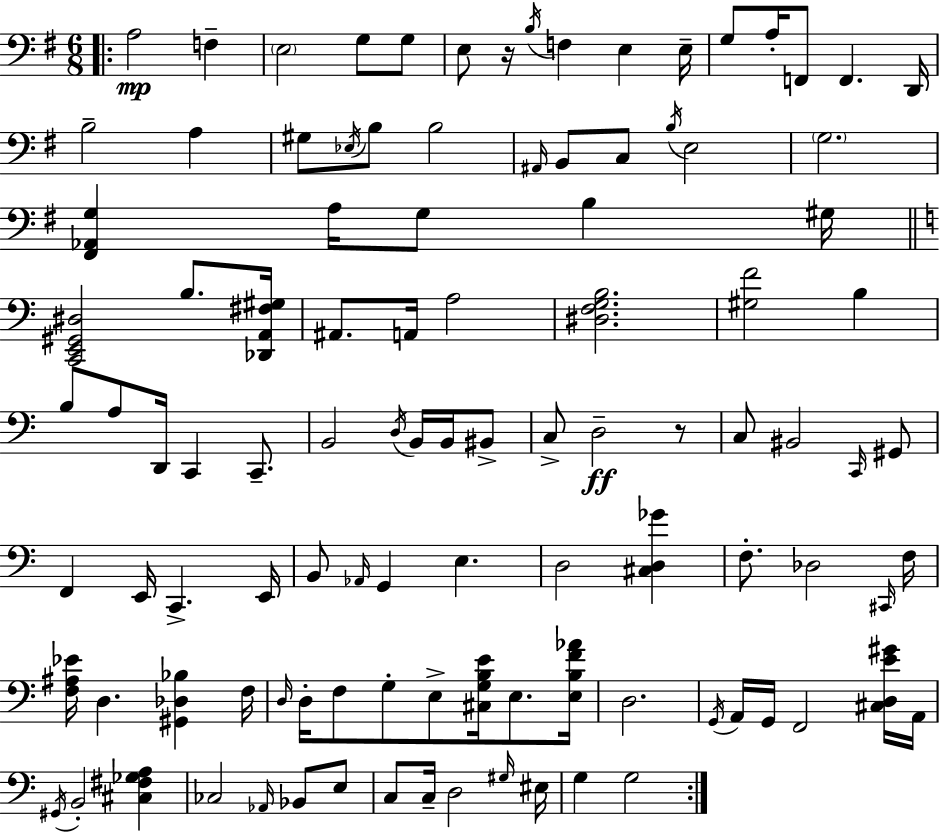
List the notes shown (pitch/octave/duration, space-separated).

A3/h F3/q E3/h G3/e G3/e E3/e R/s {B3/s} F3/q E3/q E3/s G3/e A3/s F2/e F2/q. D2/s B3/h A3/q G#3/e {Eb3/s} B3/e B3/h {A#2/s} B2/e C3/e {B3/s} E3/h G3/h. [F#2,Ab2,G3]/q A3/s G3/e B3/q G#3/s [C2,E2,G#2,D#3]/h B3/e. [Db2,A2,F#3,G#3]/s A#2/e. A2/s A3/h [D#3,F3,G3,B3]/h. [G#3,F4]/h B3/q B3/e A3/e D2/s C2/q C2/e. B2/h {D3/s} B2/s B2/s B#2/e C3/e D3/h R/e C3/e B#2/h {C2/s} G#2/e F2/q E2/s C2/q. E2/s B2/e {Ab2/s} G2/q E3/q. D3/h [C#3,D3,Gb4]/q F3/e. Db3/h {C#2/s} F3/s [F3,A#3,Eb4]/s D3/q. [G#2,Db3,Bb3]/q F3/s {D3/s} D3/s F3/e G3/e E3/e [C#3,G3,B3,E4]/s E3/e. [E3,B3,F4,Ab4]/s D3/h. {G2/s} A2/s G2/s F2/h [C#3,D3,E4,G#4]/s A2/s {G#2/s} B2/h [C#3,F#3,Gb3,A3]/q Cb3/h {Ab2/s} Bb2/e E3/e C3/e C3/s D3/h {G#3/s} E#3/s G3/q G3/h